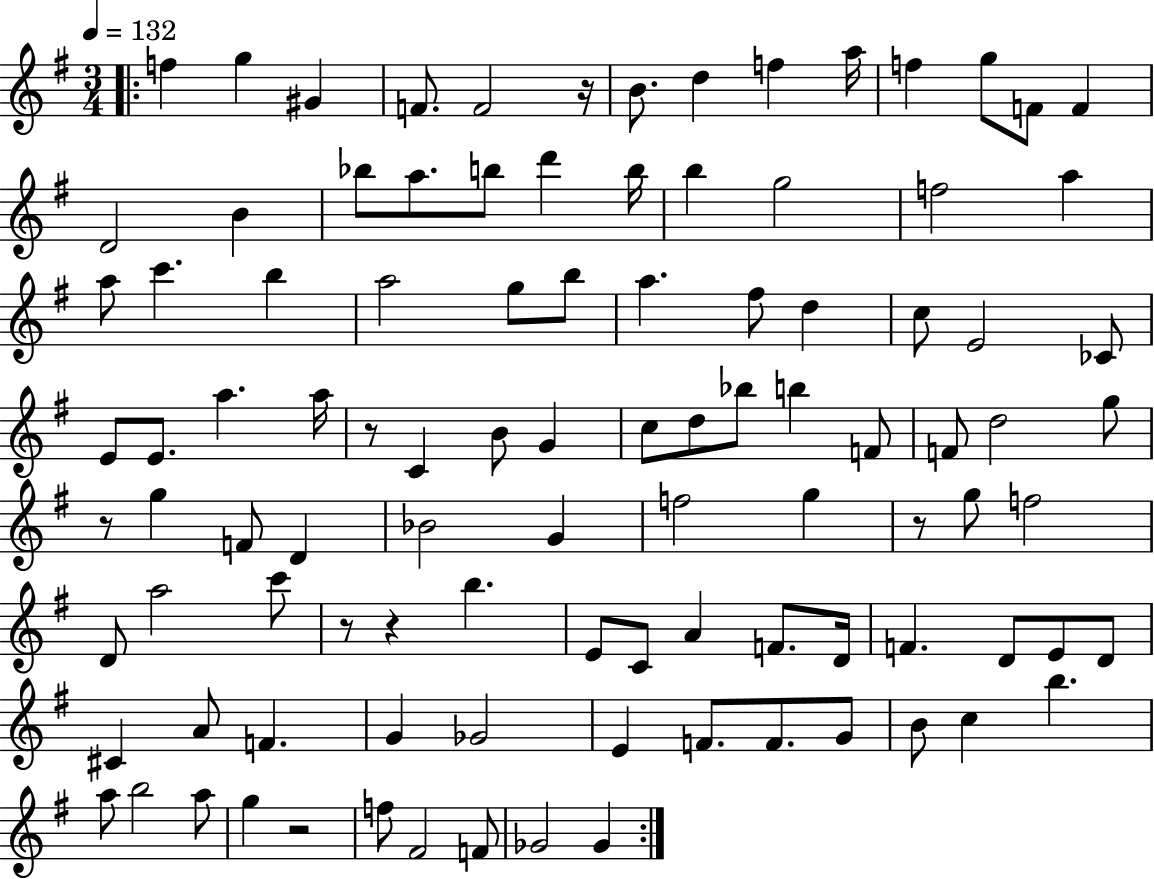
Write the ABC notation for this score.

X:1
T:
M:3/4
L:1/8
Q:1/4=132
K:G
|: =f2 g2 ^G2 | =F3/2 =F4 z/2 | B3/2 d2 =f2 a/2 | =f2 g =F =F2 |
D4 B2 | _b a3/2 =b d'2 =b/2 | b2 g4 | =f4 a2 |
a c'3 b2 | a4 g b | a3 f d2 | c E4 _C |
E E3/2 a3 a/2 | z C2 B G2 | c d _b =b2 =F | =F d4 g |
z g2 =F D2 | _B4 G2 | =f4 g2 | z g =f4 |
D a4 c' | z z2 b3 | E C A2 =F3/2 D/2 | =F3 D E D |
^C2 A =F3 | G2 _G4 | E2 =F3/2 =F3/2 G | B c2 b3 |
a b4 a | g2 z4 | =f ^F4 =F | _G4 _G2 :|